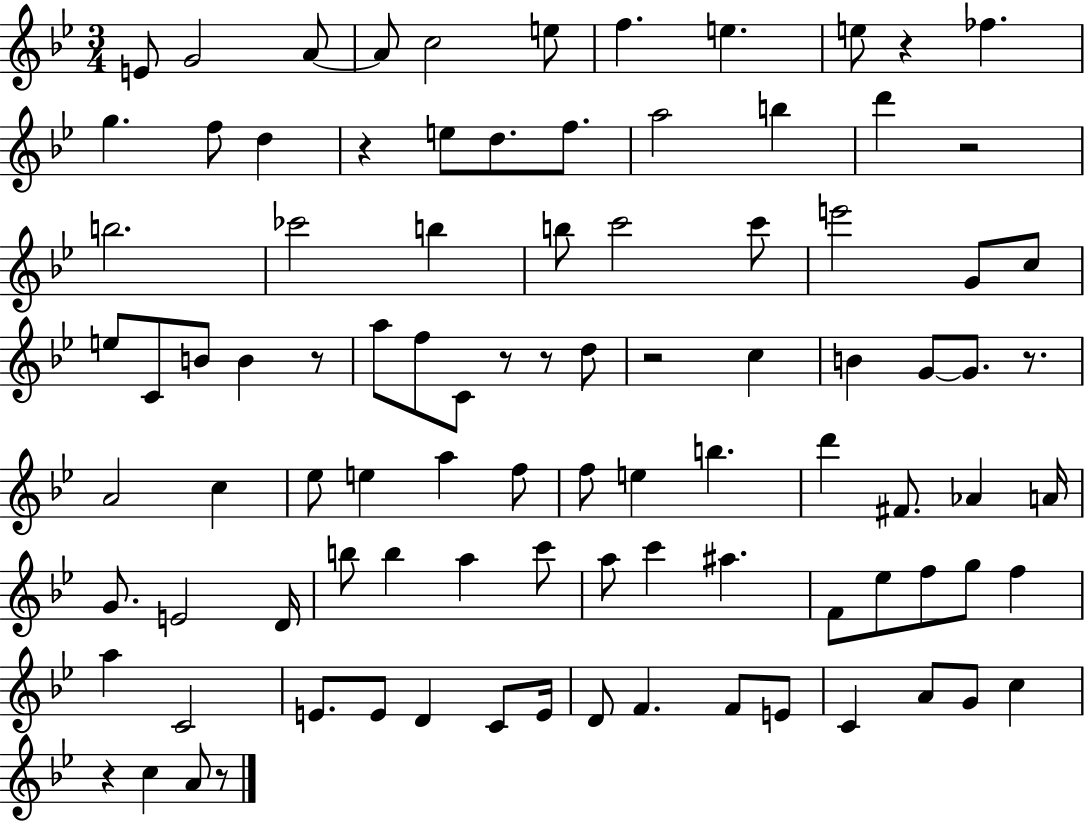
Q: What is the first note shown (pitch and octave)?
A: E4